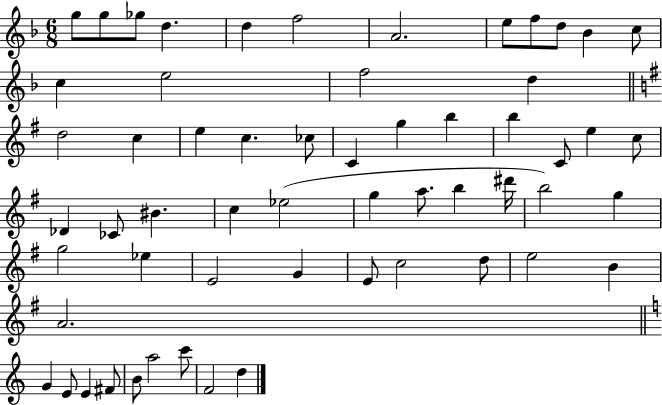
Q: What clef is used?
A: treble